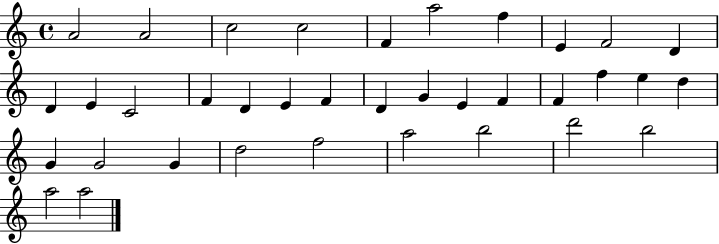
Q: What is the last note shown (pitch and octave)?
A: A5